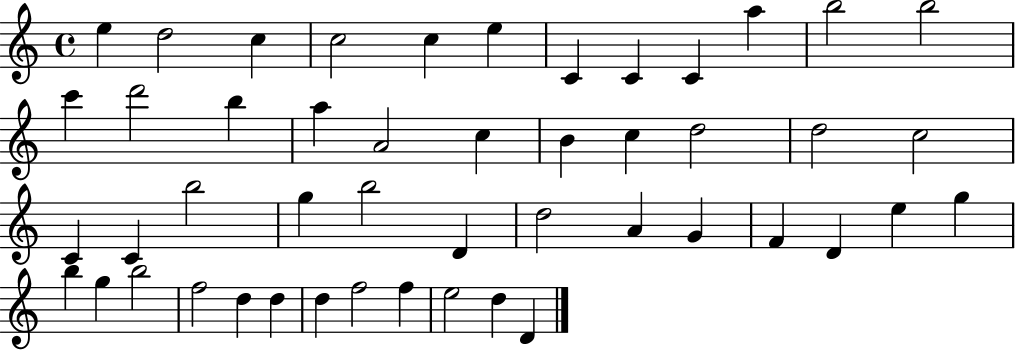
X:1
T:
M:C
L:1/8
K:C
e2 d4 c2 | c4 c2 e2 | C2 C2 C2 a2 | b4 b4 |
c'2 d'4 b2 | a2 A4 c2 | B2 c2 d4 | d4 c4 |
C2 C2 b4 | g2 b4 D2 | d4 A2 G2 | F2 D2 e2 g2 |
b2 g2 b4 | f4 d2 d2 | d2 f4 f2 | e4 d2 D2 |]